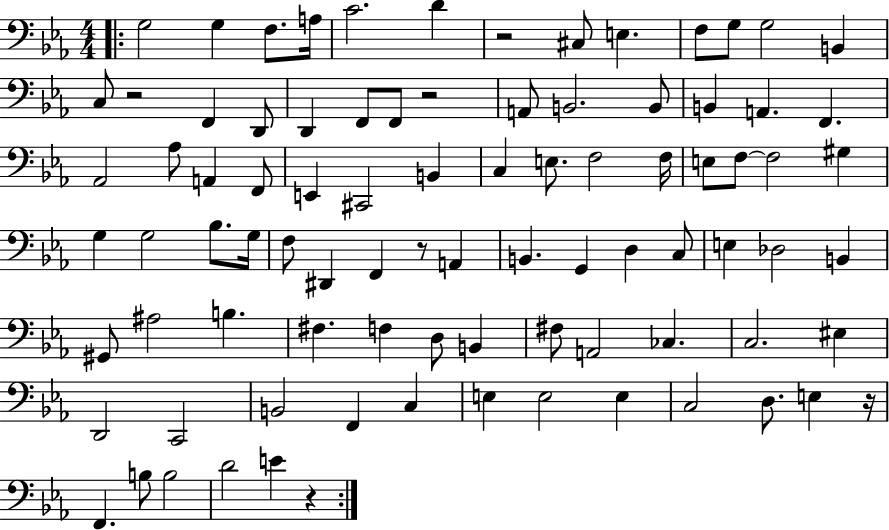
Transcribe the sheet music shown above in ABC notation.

X:1
T:
M:4/4
L:1/8
K:Eb clef=bass
|: G,4 G,2 F,3/2 =A,/2 | C6 D2 | z4 ^C, =E,3 | F, G, G,4 =B,,2 |
C, z4 F,,2 D,, | D,,2 F,, F,, z4 | =A,, =B,,6 =B,, | =B,,2 =A,,3 F,,3 |
A,,4 A, =A,,2 F,, | =E,,2 ^C,,4 =B,,2 | C,2 =E,3/2 F,4 F,/2 | =E, F,- F,4 ^G,2 |
G,2 G,4 B,3/2 G,/2 | F, ^D,,2 F,,2 z =A,,2 | =B,,3 G,,2 D,2 C, | =E,2 _D,4 =B,,2 |
^G,, ^A,4 =B,3 | ^F,3 =F,2 D, =B,,2 | ^F, =A,,4 _C,3 | C,6 ^E,2 |
D,,4 C,,4 | =B,,4 F,,2 C,2 | =E,2 =E,4 =E,2 | C,4 D,3/2 =E,2 z/2 |
F,,3 =B, =B,4 | D4 =E2 z2 :|